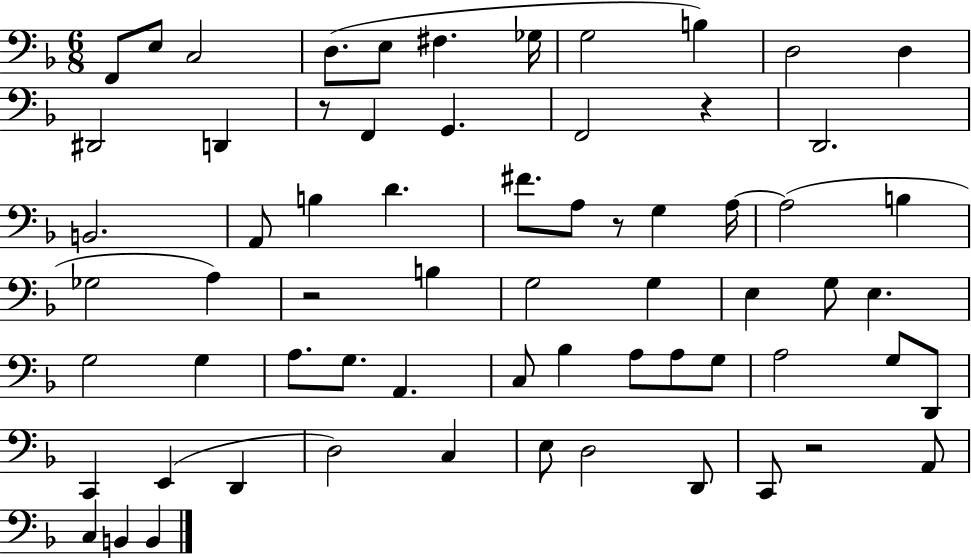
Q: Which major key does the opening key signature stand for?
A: F major